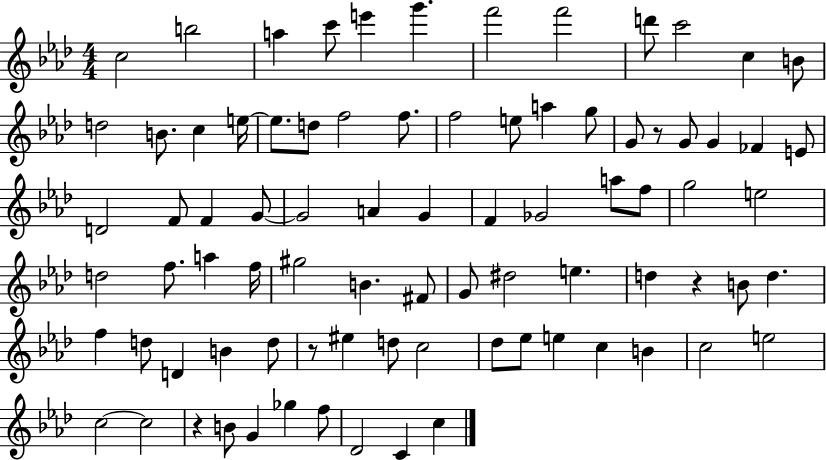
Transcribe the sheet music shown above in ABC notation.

X:1
T:
M:4/4
L:1/8
K:Ab
c4 =b4 | =a2 c' =e'2 g'3 | f'4 f'4 | =d' c'4 c2 =B |
=d4 =B3/2 c2 =e/2- | =e3/2 =d f4 f3/2 | f4 =e =a2 g | G z G G2 _F2 =E |
=D4 F F2 G- | G4 =A2 G2 | F2 _G4 =a f | g4 =e4 |
=d4 f3/2 =a2 f/2 | ^g4 =B3 ^F | G ^d4 =e3 | =d2 z2 =B =d3 |
f2 =d =D2 =B2 =d | z ^e2 =d c4 | d e =e2 c2 =B2 | c4 =e4 |
c4- c4 | z2 =B G2 _g2 f | D4 C2 c2 |]